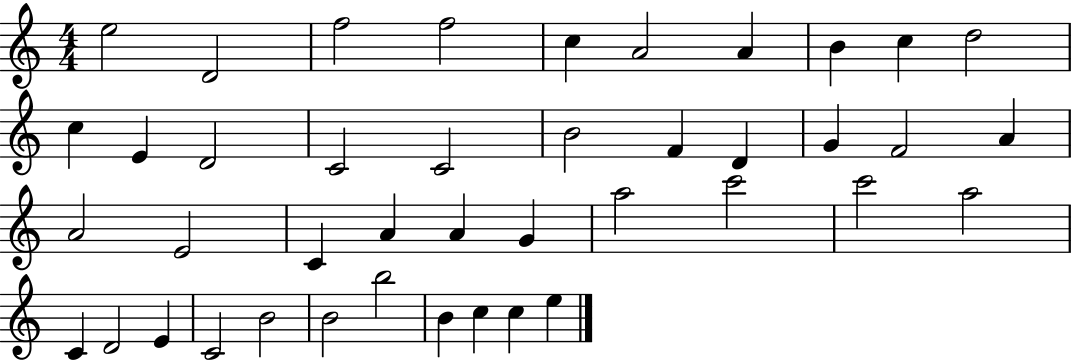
{
  \clef treble
  \numericTimeSignature
  \time 4/4
  \key c \major
  e''2 d'2 | f''2 f''2 | c''4 a'2 a'4 | b'4 c''4 d''2 | \break c''4 e'4 d'2 | c'2 c'2 | b'2 f'4 d'4 | g'4 f'2 a'4 | \break a'2 e'2 | c'4 a'4 a'4 g'4 | a''2 c'''2 | c'''2 a''2 | \break c'4 d'2 e'4 | c'2 b'2 | b'2 b''2 | b'4 c''4 c''4 e''4 | \break \bar "|."
}